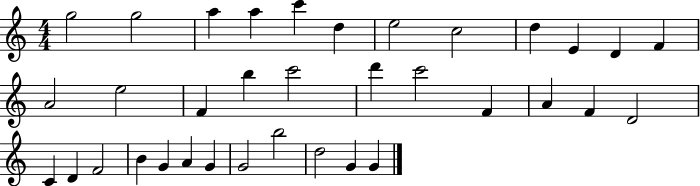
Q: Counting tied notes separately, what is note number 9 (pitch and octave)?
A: D5